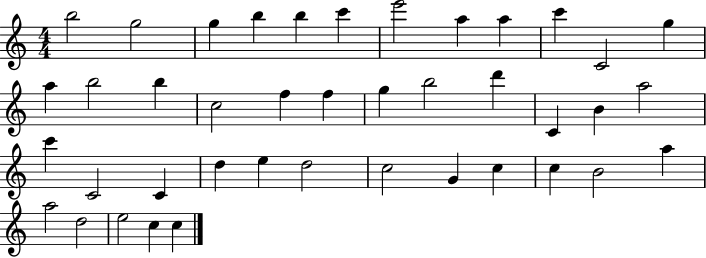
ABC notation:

X:1
T:
M:4/4
L:1/8
K:C
b4 g4 | g2 b2 b2 c'2 | e'4 a2 a2 | c'2 C4 g2 |
a2 b4 b2 | c4 f2 f2 | g2 b4 d'2 | C2 B2 a4 |
c'2 C4 C2 | d2 e2 d4 | c4 G2 c2 | c2 B4 a2 |
a4 d4 | e4 c2 c2 |]